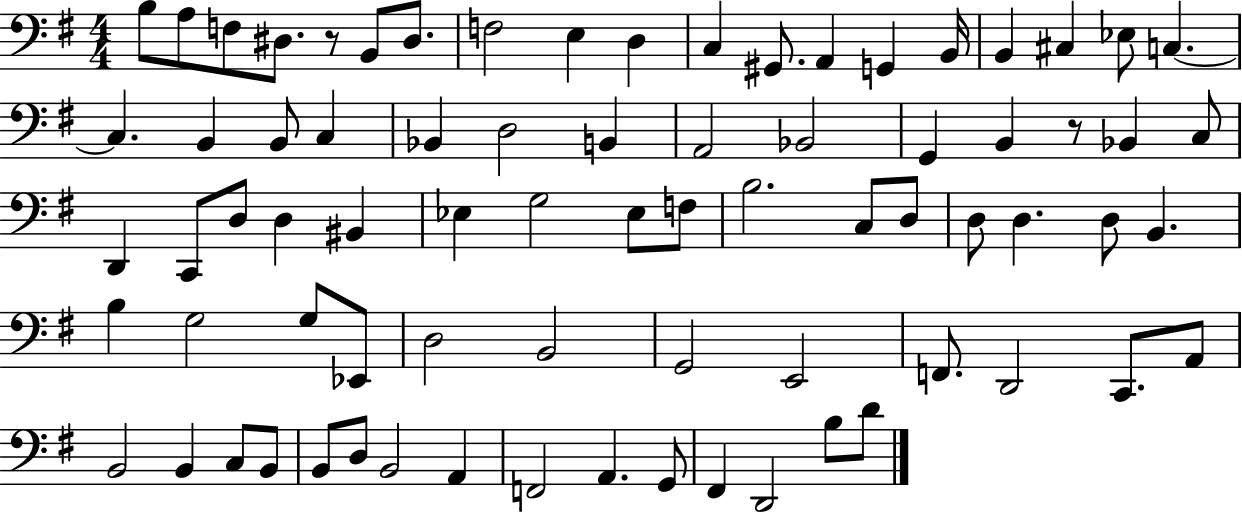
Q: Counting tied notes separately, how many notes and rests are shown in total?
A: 76